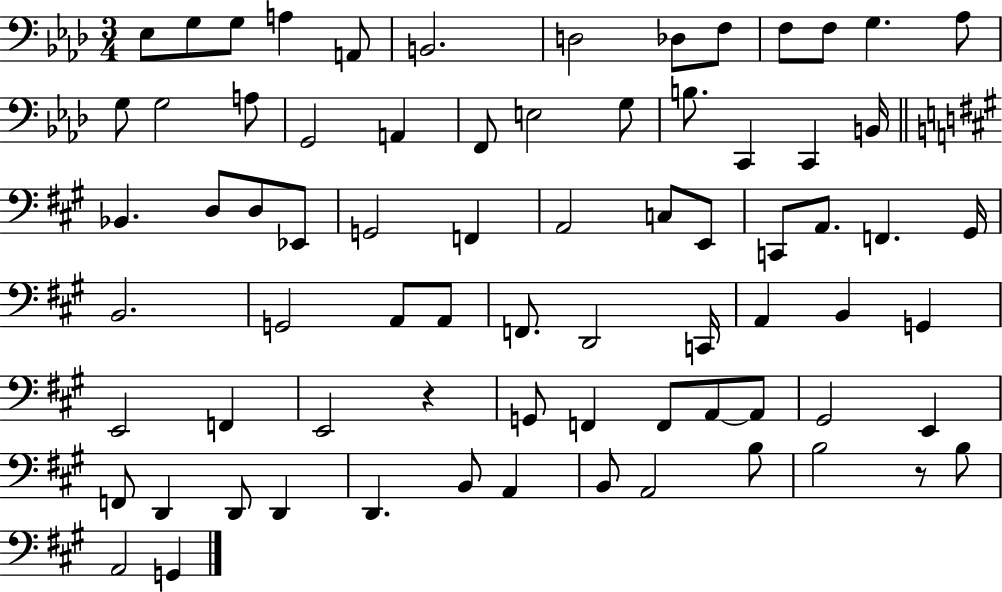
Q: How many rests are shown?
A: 2